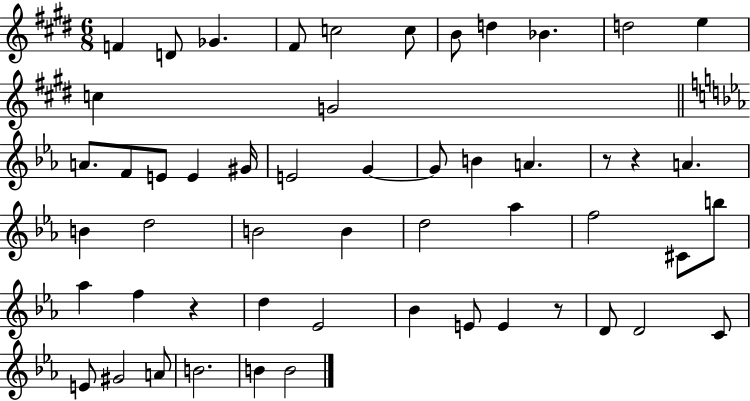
F4/q D4/e Gb4/q. F#4/e C5/h C5/e B4/e D5/q Bb4/q. D5/h E5/q C5/q G4/h A4/e. F4/e E4/e E4/q G#4/s E4/h G4/q G4/e B4/q A4/q. R/e R/q A4/q. B4/q D5/h B4/h B4/q D5/h Ab5/q F5/h C#4/e B5/e Ab5/q F5/q R/q D5/q Eb4/h Bb4/q E4/e E4/q R/e D4/e D4/h C4/e E4/e G#4/h A4/e B4/h. B4/q B4/h